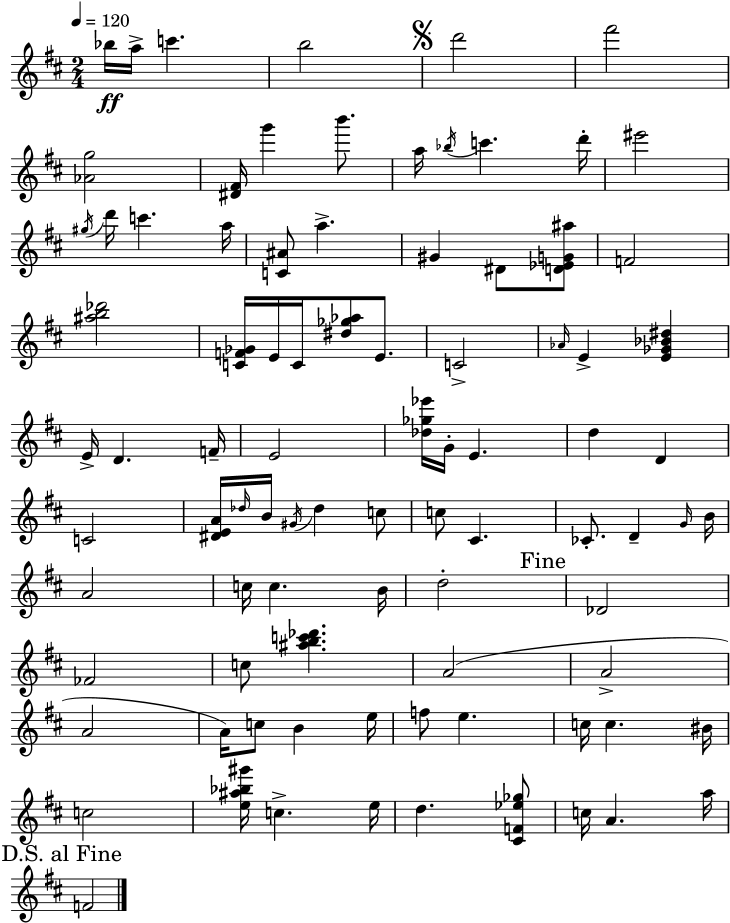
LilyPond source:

{
  \clef treble
  \numericTimeSignature
  \time 2/4
  \key d \major
  \tempo 4 = 120
  bes''16\ff a''16-> c'''4. | b''2 | \mark \markup { \musicglyph "scripts.segno" } d'''2 | fis'''2 | \break <aes' g''>2 | <dis' fis'>16 g'''4 b'''8. | a''16 \acciaccatura { bes''16 } c'''4. d'''16-. | eis'''2 | \break \acciaccatura { gis''16 } d'''16 c'''4. a''16 | <c' ais'>8 a''4.-> | gis'4 dis'8 <d' ees' g' ais''>8 | f'2 | \break <ais'' b'' des'''>2 | <c' f' ges'>16 e'16 c'16 <dis'' ges'' aes''>8 e'8. | c'2-> | \grace { aes'16 } e'4-> <e' ges' bes' dis''>4 | \break e'16-> d'4. f'16-- | e'2 | <des'' ges'' ees'''>16 g'16-. e'4. | d''4 d'4 | \break c'2 | <dis' e' a'>16 \grace { des''16 } b'16 \acciaccatura { gis'16 } des''4 c''8 | c''8 cis'4. | ces'8.-. d'4-- \grace { g'16 } b'16 | \break a'2 | c''16 c''4. b'16 | d''2-. | \once \override Score.RehearsalMark.break-visibility = #begin-of-line-invisible \once \override Score.RehearsalMark.self-alignment-X = #RIGHT \mark "Fine" des'2 | \break fes'2 | c''8 <ais'' b'' c''' des'''>4. | a'2( | a'2-> | \break a'2 | a'16) c''8 b'4 e''16 | f''8 e''4. | c''16 c''4. bis'16 | \break c''2 | <e'' ais'' bes'' gis'''>16 c''4.-> e''16 | d''4. <cis' f' ees'' ges''>8 | c''16 a'4. a''16 | \break f'2 | \once \override Score.RehearsalMark.break-visibility = #begin-of-line-invisible \once \override Score.RehearsalMark.self-alignment-X = #RIGHT \mark "D.S. al Fine" \bar "|."
}